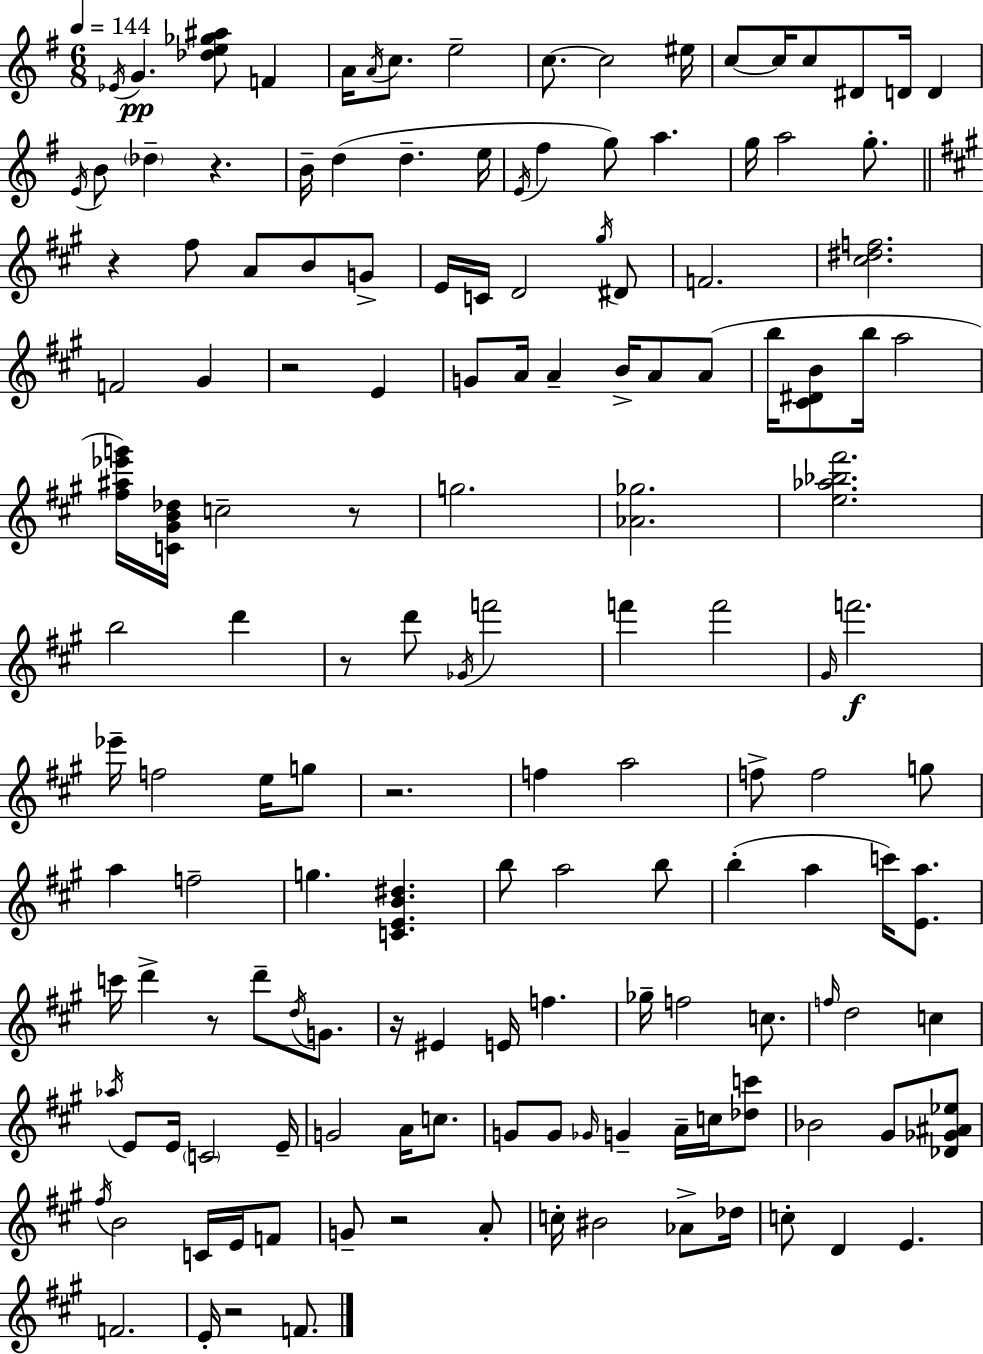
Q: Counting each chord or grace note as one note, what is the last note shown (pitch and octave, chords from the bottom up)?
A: F4